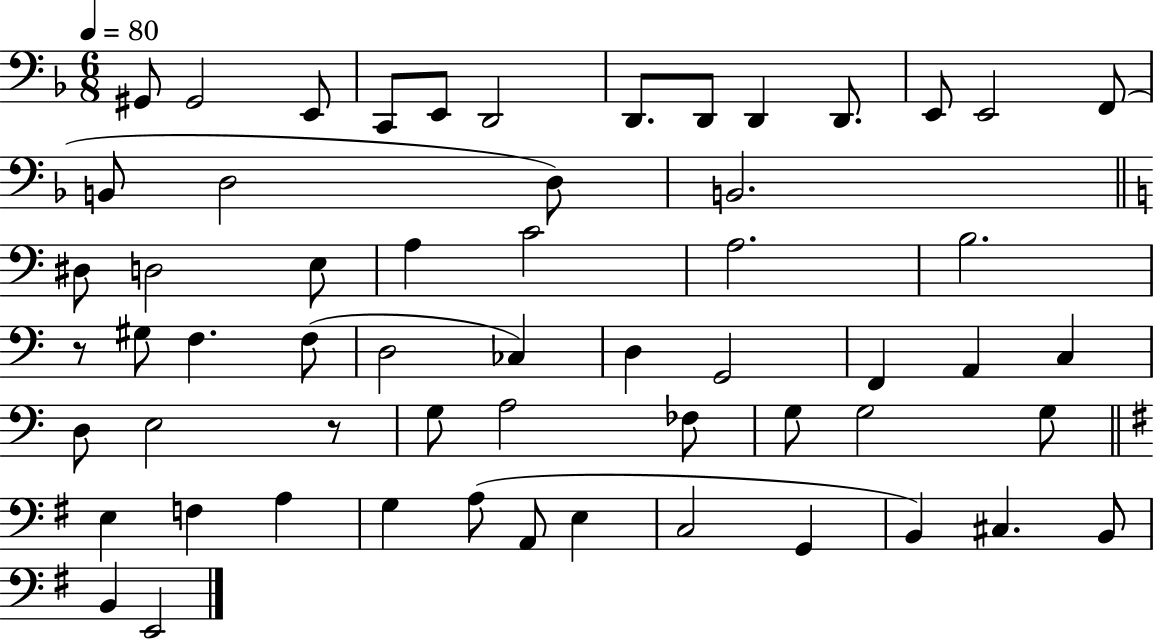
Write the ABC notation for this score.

X:1
T:
M:6/8
L:1/8
Q:1/4=80
K:F clef=bass
^G,, ^G,,4 E,, | C,, E,, D,,4 | D,,3/2 D,, D,,2 D,,3/2 | E,, E,,4 (F,, |
=B,, D,4 D,) | =B,,6 ||
K:Am clef=bass
^D, =D,4 E, | A,2 C4 | A,6 | B,6 |
z ^G, F,3 (F, | D,4 _C,2) | D,2 G,,4 | F,,2 A,,2 C,2 |
D, E,4 z | G, A,4 _F, | G, G,4 G, ||
K:Em clef=bass
E,2 =F,2 A,2 | G,2 (A, A,, E,2 | C,4 G,,2 | B,,2) ^C,3 B,, |
B,,2 E,,4 |]